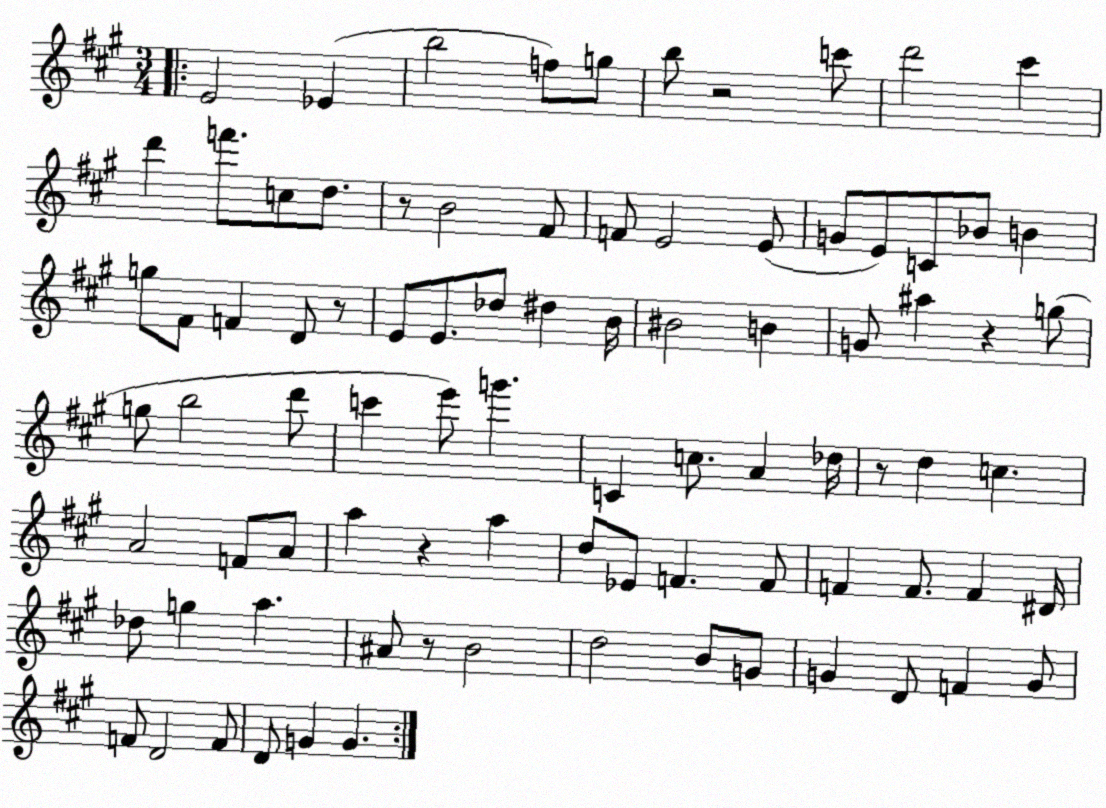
X:1
T:
M:3/4
L:1/8
K:A
|: E4 (_E2 | b4 =f) =g | b z4 =c' | d'4 c'2 |
d'2 =f'3/2 =c d3/2 | z B4 F | =F E4 (E | =G E) =C _B =B2 |
=g F =F2 D z | E E3/2 _d ^d2 B/2 | ^B4 =B2 | =G ^a2 z2 (=g |
=g b4 d' | =c'2 e') =g'3 | =C2 =c3/2 A2 _d/2 | z d2 =c3 |
A4 =F A | a2 z2 a2 | d _E =F3 =F | =F2 =F3/2 =F2 ^D/2 |
_d =g2 a3 | ^A z B4 | d4 B =G | =G2 D =F2 =G |
=F D4 =F | D =G2 =G3 :|